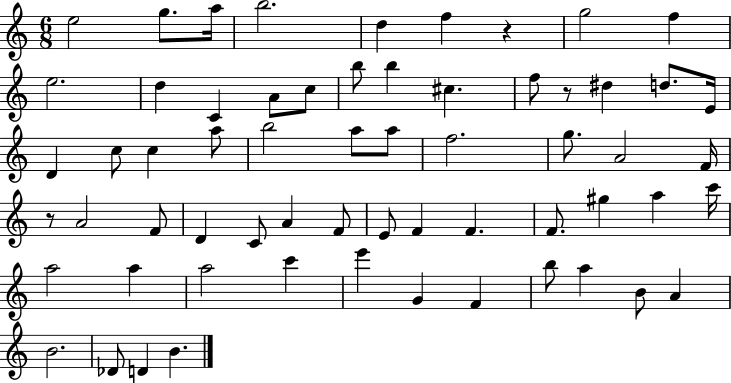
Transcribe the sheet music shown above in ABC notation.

X:1
T:
M:6/8
L:1/8
K:C
e4 g3/2 a/2 | b6 | d2 f2 z2 | g4 f2 |
e6 | d2 C2 A c | b b2 ^c3 | f z ^d2 =d3/2 E/2 |
D2 c c2 a | b4 a a | f6 | g3/2 A4 F/2 |
z A4 F | D2 C A2 F | E F2 F3 | F3/2 ^g2 a2 c'/2 |
a4 a2 | a4 c'2 | e'2 G2 F2 | b a2 B A2 |
B6 | _D =D2 B3 |]